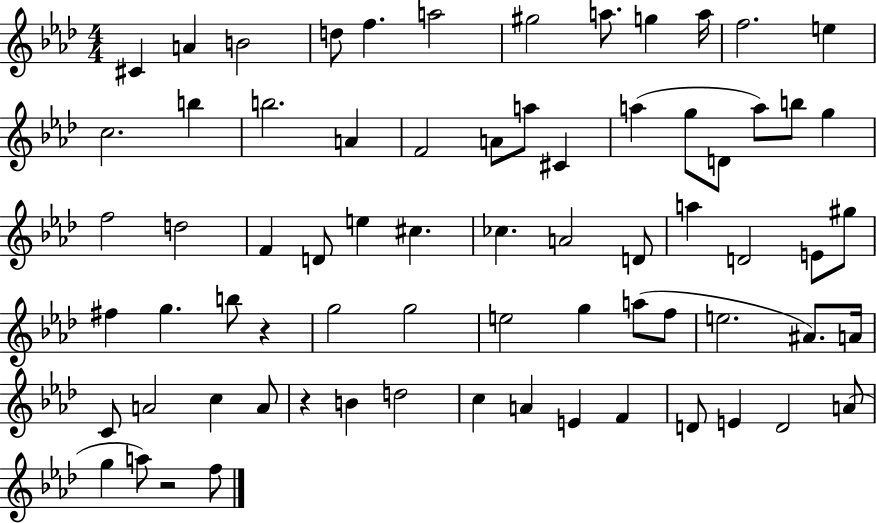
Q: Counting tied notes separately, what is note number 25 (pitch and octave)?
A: B5